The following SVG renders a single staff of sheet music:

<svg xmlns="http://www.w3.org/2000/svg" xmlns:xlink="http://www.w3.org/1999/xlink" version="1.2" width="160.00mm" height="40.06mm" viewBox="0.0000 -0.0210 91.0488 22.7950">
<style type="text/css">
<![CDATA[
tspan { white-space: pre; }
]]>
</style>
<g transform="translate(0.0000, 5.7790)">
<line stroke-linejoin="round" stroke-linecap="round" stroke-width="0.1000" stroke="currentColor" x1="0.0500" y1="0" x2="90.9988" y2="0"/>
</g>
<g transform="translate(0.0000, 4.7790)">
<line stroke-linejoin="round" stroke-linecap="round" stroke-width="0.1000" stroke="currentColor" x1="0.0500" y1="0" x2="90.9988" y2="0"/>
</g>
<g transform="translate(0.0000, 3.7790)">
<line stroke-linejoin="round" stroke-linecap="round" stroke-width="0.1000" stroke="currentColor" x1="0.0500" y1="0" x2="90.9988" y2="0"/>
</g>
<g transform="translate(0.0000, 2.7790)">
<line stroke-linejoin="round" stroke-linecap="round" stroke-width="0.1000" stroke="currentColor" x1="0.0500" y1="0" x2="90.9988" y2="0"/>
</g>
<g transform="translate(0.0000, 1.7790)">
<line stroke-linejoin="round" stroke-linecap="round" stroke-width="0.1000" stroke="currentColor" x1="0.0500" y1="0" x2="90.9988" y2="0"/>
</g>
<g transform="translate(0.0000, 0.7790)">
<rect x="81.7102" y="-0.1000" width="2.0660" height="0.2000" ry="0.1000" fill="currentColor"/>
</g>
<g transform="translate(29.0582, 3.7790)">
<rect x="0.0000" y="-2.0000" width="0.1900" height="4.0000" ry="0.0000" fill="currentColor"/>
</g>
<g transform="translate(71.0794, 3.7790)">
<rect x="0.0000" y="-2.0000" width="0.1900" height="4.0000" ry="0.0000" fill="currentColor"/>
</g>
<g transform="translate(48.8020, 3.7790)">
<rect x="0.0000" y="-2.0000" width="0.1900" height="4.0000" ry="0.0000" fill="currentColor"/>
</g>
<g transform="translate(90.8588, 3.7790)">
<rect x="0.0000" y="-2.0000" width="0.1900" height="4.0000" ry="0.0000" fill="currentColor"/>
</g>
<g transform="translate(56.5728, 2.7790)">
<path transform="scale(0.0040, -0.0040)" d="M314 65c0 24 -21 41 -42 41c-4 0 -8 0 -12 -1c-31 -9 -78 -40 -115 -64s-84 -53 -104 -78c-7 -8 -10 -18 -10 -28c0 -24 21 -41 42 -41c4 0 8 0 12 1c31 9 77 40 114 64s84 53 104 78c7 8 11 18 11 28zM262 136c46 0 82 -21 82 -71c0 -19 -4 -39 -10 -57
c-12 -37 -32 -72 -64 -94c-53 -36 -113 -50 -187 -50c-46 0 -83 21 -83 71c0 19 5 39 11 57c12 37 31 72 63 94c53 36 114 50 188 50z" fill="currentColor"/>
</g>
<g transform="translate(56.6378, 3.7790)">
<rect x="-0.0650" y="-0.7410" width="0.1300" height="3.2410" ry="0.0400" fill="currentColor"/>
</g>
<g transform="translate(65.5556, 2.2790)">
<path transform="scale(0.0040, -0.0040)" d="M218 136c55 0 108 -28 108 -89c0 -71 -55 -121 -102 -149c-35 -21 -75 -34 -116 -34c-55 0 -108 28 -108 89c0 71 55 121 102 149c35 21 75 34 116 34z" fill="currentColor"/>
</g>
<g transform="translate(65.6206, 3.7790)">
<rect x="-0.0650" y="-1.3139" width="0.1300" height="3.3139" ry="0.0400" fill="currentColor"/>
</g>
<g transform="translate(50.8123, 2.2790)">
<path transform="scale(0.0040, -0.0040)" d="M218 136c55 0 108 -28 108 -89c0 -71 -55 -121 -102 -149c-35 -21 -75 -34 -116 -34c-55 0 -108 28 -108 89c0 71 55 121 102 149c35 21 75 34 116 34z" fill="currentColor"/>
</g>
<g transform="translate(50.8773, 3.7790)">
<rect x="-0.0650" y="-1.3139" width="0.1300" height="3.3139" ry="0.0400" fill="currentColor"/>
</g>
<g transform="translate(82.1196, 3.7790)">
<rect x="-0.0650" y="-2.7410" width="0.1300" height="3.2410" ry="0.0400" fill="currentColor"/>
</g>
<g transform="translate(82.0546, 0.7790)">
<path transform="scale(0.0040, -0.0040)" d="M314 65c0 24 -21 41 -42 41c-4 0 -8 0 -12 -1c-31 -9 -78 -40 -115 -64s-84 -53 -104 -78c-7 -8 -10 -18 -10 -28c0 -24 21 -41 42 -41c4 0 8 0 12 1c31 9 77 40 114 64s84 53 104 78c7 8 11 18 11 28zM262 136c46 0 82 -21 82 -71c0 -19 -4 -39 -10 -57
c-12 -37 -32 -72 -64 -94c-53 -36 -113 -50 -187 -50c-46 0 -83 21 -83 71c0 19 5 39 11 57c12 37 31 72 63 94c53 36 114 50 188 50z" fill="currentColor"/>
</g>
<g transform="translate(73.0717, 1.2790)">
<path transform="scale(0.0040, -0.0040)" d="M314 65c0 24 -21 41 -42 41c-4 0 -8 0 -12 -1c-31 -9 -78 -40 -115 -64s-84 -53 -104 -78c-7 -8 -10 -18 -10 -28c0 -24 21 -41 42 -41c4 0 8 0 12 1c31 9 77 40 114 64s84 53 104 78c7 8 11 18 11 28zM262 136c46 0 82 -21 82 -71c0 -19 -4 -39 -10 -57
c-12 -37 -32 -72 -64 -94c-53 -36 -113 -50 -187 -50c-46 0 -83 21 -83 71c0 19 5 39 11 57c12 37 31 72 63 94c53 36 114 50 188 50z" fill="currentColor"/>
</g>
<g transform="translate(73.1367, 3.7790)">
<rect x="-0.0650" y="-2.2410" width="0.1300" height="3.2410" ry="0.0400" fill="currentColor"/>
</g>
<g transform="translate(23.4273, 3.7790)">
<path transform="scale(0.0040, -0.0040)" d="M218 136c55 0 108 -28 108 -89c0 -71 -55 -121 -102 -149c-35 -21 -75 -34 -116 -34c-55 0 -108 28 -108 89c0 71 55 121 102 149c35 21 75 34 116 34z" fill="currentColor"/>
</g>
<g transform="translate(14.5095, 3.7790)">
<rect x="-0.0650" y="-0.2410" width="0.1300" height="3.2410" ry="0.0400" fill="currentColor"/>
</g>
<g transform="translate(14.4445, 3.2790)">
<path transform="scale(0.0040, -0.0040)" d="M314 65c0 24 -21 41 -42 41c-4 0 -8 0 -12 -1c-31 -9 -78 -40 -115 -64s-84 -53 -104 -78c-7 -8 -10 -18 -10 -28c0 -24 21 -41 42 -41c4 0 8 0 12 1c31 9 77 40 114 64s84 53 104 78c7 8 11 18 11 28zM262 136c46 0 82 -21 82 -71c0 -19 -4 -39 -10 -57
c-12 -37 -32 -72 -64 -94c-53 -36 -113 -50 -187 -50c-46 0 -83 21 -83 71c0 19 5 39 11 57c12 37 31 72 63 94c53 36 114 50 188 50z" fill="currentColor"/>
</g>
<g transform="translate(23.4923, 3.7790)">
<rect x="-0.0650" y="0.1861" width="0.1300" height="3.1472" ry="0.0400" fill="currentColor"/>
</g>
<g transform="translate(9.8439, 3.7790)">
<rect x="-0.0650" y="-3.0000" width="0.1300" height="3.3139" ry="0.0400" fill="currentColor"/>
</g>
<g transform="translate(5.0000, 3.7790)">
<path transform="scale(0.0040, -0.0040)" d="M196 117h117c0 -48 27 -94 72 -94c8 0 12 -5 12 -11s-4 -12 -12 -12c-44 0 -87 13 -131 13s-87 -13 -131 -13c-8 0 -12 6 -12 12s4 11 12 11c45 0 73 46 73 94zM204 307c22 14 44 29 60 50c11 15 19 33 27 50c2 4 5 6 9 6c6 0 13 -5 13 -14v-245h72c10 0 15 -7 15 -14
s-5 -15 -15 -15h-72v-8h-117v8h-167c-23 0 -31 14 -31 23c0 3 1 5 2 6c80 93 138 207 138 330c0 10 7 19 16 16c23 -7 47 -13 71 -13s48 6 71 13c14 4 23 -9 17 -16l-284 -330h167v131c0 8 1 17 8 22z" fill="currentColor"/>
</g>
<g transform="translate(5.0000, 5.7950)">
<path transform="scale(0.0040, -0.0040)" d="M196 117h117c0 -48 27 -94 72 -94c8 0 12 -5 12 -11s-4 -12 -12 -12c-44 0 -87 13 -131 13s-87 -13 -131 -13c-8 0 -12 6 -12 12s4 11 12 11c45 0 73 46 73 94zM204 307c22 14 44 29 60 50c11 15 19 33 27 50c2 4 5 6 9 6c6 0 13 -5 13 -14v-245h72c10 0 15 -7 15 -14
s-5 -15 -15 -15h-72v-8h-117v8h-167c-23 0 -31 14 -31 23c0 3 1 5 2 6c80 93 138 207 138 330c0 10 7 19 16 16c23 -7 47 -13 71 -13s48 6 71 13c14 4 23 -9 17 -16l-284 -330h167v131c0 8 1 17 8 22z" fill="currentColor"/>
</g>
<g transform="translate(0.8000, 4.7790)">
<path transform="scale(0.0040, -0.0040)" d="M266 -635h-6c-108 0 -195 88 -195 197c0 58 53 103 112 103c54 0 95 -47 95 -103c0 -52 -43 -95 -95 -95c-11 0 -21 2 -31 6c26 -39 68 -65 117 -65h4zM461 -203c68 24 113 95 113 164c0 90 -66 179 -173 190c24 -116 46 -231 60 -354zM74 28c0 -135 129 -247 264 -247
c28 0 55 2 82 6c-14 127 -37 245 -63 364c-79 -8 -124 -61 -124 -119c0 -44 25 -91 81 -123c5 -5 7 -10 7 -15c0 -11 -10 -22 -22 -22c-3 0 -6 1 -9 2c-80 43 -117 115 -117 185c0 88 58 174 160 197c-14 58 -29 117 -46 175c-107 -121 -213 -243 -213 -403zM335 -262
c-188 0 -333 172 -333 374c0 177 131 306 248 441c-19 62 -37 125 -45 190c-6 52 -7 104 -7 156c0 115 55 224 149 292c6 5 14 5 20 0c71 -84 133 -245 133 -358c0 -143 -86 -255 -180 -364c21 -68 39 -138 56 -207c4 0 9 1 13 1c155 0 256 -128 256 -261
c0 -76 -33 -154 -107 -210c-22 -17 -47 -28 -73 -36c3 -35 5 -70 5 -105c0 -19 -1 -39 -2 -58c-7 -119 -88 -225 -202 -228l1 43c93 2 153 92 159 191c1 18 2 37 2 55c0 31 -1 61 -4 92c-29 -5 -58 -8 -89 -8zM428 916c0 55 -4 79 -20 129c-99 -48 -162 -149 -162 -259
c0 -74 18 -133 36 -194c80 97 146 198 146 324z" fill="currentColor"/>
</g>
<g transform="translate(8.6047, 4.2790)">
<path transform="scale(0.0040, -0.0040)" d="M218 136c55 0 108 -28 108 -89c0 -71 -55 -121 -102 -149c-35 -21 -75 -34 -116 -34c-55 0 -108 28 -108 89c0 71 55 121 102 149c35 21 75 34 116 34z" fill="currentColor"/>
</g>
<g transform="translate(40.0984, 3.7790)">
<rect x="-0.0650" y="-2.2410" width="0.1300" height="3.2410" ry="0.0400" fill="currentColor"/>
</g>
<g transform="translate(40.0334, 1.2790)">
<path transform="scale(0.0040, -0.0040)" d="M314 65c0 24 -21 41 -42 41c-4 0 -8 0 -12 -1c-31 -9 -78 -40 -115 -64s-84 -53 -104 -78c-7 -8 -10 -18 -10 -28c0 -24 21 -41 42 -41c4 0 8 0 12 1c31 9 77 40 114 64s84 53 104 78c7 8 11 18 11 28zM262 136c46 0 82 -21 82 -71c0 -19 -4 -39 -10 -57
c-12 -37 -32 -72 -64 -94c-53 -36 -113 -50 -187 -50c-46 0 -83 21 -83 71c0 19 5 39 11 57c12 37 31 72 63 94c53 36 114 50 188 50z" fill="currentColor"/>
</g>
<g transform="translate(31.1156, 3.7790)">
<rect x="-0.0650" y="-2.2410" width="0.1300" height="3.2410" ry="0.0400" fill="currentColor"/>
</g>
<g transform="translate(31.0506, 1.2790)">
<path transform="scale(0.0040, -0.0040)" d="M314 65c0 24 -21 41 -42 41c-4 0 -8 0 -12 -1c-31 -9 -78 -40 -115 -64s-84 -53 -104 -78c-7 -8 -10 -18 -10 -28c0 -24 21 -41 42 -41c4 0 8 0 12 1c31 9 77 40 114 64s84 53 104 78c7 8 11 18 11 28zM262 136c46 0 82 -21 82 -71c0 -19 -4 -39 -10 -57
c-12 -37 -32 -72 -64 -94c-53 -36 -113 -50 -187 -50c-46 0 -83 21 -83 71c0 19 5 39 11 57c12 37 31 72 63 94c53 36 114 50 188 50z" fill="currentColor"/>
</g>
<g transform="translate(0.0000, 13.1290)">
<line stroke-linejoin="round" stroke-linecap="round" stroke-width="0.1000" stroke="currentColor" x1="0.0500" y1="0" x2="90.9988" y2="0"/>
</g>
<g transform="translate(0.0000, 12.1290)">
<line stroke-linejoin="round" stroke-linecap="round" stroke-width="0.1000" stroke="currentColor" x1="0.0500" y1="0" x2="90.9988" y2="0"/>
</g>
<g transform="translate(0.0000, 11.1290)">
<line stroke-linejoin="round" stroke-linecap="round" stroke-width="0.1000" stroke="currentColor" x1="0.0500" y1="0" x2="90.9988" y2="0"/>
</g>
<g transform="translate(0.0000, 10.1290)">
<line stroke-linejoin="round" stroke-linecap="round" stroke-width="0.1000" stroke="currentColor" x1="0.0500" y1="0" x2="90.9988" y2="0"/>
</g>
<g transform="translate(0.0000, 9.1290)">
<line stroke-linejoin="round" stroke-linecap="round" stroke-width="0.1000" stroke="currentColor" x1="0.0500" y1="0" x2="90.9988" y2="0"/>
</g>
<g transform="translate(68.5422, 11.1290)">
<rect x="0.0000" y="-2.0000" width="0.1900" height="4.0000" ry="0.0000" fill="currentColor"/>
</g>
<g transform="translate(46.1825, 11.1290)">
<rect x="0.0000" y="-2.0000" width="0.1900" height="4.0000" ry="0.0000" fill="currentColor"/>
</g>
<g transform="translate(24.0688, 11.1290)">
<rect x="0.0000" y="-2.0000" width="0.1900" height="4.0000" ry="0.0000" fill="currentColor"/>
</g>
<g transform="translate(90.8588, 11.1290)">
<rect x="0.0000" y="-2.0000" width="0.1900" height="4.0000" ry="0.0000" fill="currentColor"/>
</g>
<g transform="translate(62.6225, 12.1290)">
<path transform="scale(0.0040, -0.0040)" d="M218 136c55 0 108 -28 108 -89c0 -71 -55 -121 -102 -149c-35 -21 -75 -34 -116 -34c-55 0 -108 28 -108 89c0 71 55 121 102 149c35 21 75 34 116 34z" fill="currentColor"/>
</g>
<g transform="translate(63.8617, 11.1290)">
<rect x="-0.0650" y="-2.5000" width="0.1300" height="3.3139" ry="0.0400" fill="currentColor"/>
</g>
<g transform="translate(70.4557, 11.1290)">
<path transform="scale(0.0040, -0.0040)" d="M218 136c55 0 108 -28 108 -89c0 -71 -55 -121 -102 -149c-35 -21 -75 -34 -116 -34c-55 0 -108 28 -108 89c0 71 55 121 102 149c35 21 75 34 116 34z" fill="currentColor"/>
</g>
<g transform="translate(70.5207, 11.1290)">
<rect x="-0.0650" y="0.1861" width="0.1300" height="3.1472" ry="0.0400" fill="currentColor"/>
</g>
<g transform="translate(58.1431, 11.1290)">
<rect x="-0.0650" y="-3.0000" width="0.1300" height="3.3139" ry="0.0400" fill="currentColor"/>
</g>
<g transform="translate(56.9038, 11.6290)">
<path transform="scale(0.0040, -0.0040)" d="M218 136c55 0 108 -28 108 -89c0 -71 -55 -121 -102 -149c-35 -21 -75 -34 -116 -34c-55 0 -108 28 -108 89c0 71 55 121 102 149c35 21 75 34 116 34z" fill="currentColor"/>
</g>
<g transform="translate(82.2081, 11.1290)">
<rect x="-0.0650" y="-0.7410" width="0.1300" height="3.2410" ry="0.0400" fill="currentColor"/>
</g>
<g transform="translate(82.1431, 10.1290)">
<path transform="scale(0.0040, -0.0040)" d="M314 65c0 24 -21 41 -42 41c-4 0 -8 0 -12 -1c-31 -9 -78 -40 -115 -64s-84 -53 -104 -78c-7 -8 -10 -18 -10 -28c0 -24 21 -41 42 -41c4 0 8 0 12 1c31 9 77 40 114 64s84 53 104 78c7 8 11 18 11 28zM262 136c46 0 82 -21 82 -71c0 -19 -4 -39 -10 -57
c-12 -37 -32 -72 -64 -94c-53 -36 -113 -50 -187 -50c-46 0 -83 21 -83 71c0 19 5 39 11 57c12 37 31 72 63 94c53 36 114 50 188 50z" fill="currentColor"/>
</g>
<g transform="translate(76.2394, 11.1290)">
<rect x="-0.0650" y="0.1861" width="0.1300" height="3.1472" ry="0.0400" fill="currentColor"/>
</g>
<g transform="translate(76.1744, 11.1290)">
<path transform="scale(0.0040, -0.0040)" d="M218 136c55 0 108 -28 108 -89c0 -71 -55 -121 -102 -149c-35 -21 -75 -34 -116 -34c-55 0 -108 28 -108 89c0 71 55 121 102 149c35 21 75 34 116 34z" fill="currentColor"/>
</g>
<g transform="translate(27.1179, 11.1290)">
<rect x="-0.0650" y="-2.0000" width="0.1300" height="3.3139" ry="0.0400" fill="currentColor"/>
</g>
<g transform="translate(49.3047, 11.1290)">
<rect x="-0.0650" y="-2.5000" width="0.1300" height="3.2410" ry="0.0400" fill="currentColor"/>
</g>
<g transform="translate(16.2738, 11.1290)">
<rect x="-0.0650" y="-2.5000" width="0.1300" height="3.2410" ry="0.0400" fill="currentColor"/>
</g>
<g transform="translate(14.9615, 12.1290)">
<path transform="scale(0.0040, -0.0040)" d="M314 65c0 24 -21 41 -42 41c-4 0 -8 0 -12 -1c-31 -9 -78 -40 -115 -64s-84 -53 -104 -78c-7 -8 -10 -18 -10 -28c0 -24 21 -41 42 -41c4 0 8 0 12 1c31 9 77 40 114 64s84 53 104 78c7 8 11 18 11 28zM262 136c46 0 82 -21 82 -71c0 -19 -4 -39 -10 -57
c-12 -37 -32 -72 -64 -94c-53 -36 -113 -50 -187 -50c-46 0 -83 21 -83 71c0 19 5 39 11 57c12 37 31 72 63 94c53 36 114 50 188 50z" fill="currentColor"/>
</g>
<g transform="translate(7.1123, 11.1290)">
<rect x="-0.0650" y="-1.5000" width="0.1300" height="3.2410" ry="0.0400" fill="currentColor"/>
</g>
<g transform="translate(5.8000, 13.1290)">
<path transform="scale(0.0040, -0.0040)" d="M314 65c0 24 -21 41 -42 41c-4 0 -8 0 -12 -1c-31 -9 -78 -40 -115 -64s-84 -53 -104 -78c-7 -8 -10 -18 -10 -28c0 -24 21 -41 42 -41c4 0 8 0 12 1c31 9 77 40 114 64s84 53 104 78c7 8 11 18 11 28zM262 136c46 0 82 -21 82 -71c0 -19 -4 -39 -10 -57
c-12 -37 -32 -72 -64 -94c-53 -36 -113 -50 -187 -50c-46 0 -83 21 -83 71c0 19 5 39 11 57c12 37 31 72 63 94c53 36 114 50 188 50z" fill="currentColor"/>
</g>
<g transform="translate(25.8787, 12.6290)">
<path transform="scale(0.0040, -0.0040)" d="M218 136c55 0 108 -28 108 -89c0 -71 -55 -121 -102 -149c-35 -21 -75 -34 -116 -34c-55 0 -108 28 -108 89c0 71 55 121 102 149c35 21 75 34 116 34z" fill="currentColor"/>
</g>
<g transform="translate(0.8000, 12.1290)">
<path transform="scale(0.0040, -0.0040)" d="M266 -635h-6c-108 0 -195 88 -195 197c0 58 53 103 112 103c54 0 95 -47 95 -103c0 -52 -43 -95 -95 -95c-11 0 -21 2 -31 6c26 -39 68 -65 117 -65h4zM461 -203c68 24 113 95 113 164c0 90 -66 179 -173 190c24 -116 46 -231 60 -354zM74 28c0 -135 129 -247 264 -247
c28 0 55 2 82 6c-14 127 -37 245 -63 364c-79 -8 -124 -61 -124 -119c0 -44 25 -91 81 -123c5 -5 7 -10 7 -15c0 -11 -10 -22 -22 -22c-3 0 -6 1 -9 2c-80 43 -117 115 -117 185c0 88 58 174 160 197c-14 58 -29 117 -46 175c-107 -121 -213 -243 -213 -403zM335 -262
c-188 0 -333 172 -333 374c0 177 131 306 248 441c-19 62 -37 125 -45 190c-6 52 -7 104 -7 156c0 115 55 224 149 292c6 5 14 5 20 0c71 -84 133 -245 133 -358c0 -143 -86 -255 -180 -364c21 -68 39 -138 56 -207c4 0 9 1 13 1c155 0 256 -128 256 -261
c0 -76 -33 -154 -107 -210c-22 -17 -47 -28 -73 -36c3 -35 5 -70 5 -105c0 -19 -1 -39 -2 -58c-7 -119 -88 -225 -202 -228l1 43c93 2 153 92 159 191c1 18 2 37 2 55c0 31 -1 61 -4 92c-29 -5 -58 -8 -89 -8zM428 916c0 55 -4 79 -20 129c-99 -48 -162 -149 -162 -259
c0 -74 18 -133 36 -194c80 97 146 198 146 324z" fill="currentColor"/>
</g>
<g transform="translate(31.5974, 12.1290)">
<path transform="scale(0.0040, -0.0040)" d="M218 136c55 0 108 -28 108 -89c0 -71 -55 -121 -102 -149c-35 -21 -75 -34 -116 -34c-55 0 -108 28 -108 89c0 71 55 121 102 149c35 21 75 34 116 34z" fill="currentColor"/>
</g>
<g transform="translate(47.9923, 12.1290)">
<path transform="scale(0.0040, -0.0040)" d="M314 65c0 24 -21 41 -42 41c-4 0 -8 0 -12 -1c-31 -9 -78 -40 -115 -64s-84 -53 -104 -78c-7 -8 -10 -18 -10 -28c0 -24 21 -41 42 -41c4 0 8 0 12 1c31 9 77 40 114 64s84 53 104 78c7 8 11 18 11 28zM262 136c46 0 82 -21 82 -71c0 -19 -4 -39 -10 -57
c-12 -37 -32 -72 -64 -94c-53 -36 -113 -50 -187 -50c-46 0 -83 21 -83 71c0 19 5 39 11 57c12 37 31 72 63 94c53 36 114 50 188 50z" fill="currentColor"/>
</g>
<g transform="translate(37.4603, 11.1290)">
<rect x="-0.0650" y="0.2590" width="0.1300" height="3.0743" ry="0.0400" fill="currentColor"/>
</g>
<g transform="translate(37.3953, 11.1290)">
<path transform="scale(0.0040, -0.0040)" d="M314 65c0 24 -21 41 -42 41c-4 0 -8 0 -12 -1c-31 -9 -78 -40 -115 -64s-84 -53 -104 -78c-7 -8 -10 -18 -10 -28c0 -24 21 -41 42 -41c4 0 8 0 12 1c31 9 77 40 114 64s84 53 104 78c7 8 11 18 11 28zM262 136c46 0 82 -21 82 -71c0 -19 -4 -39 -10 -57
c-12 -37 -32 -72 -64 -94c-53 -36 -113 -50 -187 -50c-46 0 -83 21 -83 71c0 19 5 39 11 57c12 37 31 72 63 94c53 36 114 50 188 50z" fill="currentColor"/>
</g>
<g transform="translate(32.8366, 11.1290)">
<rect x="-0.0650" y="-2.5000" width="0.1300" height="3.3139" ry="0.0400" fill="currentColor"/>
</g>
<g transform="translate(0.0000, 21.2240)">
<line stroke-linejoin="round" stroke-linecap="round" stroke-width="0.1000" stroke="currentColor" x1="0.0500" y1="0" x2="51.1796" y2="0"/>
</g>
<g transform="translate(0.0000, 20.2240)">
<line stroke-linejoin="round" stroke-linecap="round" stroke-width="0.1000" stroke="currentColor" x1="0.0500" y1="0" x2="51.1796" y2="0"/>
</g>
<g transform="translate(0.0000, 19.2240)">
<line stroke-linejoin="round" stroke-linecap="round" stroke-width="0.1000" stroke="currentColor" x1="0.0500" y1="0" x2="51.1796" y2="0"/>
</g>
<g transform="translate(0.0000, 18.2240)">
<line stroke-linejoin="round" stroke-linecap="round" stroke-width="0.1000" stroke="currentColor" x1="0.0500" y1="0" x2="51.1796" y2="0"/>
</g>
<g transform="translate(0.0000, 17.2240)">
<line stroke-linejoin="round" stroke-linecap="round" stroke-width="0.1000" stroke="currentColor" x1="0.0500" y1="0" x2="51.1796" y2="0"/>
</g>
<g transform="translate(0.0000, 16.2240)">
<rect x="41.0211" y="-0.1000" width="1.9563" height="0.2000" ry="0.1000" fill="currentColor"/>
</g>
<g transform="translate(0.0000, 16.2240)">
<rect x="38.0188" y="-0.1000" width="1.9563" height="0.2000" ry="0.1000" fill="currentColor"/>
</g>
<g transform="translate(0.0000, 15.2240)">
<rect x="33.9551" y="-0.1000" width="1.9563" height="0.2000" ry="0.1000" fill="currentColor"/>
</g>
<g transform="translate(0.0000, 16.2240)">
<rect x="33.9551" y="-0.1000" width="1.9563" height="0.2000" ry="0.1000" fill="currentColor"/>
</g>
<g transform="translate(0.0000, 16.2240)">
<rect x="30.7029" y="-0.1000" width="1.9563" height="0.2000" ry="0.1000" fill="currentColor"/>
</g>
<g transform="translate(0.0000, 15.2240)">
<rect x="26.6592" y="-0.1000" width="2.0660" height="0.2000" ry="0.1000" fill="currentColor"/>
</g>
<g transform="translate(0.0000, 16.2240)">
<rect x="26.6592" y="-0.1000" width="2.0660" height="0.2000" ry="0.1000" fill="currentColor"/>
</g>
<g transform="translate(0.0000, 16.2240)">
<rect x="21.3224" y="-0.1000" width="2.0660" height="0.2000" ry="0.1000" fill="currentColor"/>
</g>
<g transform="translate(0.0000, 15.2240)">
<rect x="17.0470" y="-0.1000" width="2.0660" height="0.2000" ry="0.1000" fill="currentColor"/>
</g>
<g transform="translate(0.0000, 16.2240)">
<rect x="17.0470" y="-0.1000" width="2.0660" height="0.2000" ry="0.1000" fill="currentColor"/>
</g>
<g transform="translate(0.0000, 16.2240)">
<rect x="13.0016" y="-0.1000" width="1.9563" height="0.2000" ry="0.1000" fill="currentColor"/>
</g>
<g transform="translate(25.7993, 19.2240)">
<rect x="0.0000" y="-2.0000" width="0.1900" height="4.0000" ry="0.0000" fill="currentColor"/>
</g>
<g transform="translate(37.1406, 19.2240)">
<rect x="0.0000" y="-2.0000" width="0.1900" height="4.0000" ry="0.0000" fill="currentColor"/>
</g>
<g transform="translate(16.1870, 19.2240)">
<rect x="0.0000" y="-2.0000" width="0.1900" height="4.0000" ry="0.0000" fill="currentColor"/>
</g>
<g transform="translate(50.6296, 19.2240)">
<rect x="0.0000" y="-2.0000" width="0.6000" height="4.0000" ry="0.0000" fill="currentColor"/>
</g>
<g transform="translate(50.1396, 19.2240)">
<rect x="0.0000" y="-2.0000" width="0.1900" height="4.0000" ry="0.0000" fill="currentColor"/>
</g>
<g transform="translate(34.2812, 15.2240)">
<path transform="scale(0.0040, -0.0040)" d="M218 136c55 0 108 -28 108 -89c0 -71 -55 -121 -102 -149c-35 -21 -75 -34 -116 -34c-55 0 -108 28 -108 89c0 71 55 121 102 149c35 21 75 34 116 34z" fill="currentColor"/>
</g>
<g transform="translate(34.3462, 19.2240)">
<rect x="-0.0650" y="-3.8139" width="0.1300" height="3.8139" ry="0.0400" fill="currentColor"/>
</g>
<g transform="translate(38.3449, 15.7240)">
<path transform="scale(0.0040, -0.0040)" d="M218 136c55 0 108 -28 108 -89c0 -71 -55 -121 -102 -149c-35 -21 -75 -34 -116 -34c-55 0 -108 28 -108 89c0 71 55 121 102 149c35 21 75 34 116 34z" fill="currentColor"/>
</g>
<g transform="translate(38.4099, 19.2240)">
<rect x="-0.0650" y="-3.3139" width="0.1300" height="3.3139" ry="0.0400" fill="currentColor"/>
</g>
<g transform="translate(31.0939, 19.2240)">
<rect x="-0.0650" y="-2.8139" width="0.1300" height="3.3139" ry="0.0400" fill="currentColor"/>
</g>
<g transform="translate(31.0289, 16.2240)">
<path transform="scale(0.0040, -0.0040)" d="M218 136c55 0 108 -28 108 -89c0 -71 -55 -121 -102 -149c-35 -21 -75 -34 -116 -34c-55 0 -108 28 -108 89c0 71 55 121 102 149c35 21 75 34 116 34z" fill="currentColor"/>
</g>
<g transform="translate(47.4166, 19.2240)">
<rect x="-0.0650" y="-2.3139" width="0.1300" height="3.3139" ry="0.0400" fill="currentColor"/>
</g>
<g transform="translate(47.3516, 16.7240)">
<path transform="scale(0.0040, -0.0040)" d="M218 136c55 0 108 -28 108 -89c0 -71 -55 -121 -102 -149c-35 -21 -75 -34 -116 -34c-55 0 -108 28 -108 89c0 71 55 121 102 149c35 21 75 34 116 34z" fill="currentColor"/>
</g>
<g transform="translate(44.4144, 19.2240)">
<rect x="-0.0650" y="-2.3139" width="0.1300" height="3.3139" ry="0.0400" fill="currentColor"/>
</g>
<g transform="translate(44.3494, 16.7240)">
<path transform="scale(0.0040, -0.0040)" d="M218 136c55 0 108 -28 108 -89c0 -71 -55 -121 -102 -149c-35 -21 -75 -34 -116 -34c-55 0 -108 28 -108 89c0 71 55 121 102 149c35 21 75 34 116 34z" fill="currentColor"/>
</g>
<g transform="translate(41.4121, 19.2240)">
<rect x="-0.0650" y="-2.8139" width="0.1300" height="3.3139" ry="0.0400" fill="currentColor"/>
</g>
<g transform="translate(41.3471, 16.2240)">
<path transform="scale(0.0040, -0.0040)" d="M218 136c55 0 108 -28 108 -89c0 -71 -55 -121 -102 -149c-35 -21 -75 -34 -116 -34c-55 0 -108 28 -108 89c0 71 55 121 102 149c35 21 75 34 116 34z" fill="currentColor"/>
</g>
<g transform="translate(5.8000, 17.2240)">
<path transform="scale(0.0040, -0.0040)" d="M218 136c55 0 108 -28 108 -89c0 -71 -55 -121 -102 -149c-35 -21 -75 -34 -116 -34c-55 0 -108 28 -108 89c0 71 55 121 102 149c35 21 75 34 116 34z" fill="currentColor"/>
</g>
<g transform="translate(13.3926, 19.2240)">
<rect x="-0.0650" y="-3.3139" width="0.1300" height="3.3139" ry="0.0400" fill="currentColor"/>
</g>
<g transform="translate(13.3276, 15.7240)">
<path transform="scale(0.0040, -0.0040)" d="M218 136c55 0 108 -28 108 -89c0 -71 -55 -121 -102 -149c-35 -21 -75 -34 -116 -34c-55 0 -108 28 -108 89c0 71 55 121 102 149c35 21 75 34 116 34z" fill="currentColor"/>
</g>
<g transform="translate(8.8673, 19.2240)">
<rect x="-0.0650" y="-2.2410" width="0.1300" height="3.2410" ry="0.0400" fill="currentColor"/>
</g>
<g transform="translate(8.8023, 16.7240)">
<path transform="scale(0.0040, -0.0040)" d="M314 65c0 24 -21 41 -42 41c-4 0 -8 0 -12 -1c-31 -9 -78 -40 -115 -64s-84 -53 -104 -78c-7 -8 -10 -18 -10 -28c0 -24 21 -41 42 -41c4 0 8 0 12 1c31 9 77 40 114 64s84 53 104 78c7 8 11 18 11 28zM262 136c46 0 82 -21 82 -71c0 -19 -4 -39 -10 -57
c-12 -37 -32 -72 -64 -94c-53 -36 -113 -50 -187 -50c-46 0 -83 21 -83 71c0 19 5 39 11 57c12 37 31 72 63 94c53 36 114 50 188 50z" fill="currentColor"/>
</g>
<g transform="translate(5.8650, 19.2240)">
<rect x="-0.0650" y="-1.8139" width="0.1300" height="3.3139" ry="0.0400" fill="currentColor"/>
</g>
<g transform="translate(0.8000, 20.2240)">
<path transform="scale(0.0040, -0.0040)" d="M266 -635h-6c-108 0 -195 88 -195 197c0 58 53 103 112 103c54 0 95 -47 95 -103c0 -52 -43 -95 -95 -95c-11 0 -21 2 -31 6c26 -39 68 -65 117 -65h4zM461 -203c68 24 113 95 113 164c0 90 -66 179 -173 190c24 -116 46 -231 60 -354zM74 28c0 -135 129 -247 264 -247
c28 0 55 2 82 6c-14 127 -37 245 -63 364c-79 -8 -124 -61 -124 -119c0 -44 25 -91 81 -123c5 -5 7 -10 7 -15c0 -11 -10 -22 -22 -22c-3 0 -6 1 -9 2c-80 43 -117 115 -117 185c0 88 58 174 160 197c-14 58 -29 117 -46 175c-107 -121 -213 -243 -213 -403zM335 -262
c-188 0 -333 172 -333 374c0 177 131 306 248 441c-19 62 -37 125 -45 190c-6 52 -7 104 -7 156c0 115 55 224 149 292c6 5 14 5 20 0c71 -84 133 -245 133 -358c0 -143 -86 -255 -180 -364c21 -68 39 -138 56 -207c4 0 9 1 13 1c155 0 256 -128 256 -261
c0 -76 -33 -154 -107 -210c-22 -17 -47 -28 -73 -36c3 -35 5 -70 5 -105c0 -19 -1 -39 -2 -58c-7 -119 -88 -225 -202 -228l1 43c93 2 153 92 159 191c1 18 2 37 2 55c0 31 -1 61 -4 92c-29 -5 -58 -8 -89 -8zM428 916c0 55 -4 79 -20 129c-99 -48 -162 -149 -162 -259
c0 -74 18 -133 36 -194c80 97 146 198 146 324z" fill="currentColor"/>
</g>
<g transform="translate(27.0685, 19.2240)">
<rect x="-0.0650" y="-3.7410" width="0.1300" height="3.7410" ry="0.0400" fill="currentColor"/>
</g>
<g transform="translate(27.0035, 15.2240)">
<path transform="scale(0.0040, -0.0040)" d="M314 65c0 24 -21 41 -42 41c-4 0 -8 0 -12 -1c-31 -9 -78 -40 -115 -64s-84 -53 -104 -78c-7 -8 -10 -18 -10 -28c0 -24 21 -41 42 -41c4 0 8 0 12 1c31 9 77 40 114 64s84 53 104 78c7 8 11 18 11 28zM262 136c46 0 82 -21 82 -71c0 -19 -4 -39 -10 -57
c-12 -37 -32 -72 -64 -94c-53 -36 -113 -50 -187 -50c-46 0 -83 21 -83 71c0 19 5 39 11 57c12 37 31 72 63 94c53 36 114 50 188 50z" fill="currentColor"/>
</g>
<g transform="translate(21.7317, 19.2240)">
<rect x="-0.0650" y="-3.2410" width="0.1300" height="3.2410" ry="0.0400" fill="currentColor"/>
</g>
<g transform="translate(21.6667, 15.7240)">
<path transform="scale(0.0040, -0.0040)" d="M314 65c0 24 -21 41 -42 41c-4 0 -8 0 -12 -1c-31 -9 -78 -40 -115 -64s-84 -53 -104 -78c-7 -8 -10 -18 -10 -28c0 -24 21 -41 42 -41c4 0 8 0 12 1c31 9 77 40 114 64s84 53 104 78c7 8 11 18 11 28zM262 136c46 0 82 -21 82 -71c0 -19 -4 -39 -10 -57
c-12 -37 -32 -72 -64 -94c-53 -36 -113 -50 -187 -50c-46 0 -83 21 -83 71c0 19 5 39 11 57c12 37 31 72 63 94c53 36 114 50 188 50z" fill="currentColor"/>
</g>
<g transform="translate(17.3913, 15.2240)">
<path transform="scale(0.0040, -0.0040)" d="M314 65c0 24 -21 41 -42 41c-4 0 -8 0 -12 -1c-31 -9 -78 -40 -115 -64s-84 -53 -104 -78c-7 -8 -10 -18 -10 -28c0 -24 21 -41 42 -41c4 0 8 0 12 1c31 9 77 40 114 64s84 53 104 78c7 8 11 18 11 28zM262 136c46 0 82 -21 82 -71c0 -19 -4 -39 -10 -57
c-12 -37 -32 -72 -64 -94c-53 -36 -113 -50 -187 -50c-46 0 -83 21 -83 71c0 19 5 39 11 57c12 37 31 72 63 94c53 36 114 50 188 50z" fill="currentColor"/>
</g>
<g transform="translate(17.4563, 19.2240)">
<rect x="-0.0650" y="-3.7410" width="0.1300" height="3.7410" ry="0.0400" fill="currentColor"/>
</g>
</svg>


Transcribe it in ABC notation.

X:1
T:
M:4/4
L:1/8
K:C
A2 c4 B2 | g4 g4 | e2 d4 e2 | g4 a4 |
E4 G4 | F2 G2 B4 | G4 A2 G2 | B2 B2 d4 |
f2 g4 b2 | c'4 b4 | c'4 a2 c'2 | b2 a2 g2 g2 |]